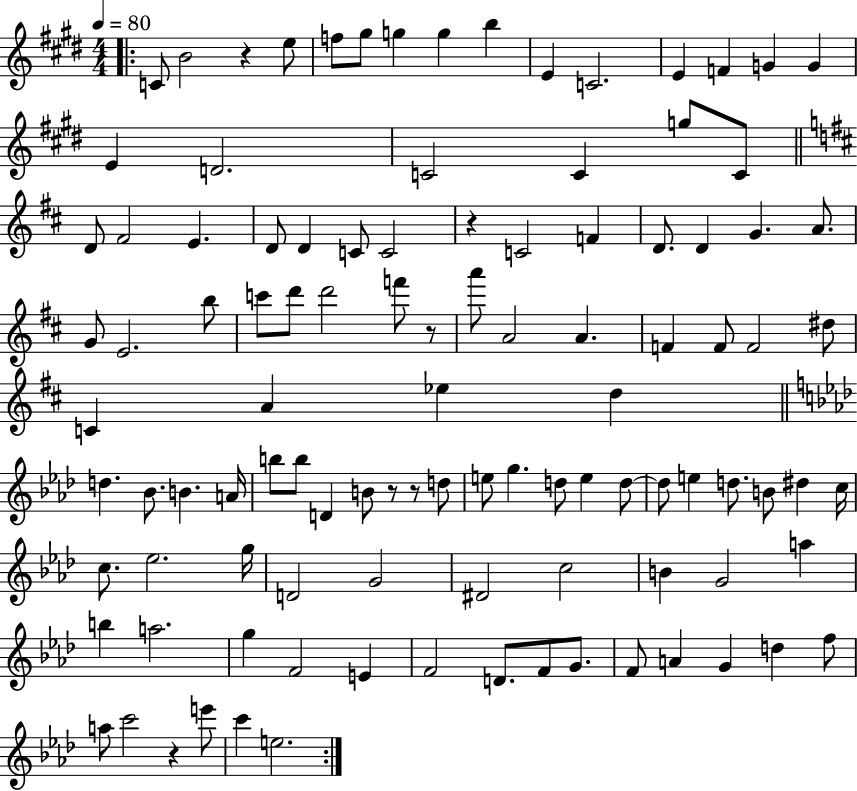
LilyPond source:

{
  \clef treble
  \numericTimeSignature
  \time 4/4
  \key e \major
  \tempo 4 = 80
  \repeat volta 2 { \bar ".|:" c'8 b'2 r4 e''8 | f''8 gis''8 g''4 g''4 b''4 | e'4 c'2. | e'4 f'4 g'4 g'4 | \break e'4 d'2. | c'2 c'4 g''8 c'8 | \bar "||" \break \key b \minor d'8 fis'2 e'4. | d'8 d'4 c'8 c'2 | r4 c'2 f'4 | d'8. d'4 g'4. a'8. | \break g'8 e'2. b''8 | c'''8 d'''8 d'''2 f'''8 r8 | a'''8 a'2 a'4. | f'4 f'8 f'2 dis''8 | \break c'4 a'4 ees''4 d''4 | \bar "||" \break \key aes \major d''4. bes'8. b'4. a'16 | b''8 b''8 d'4 b'8 r8 r8 d''8 | e''8 g''4. d''8 e''4 d''8~ | d''8 e''4 d''8. b'8 dis''4 c''16 | \break c''8. ees''2. g''16 | d'2 g'2 | dis'2 c''2 | b'4 g'2 a''4 | \break b''4 a''2. | g''4 f'2 e'4 | f'2 d'8. f'8 g'8. | f'8 a'4 g'4 d''4 f''8 | \break a''8 c'''2 r4 e'''8 | c'''4 e''2. | }
}